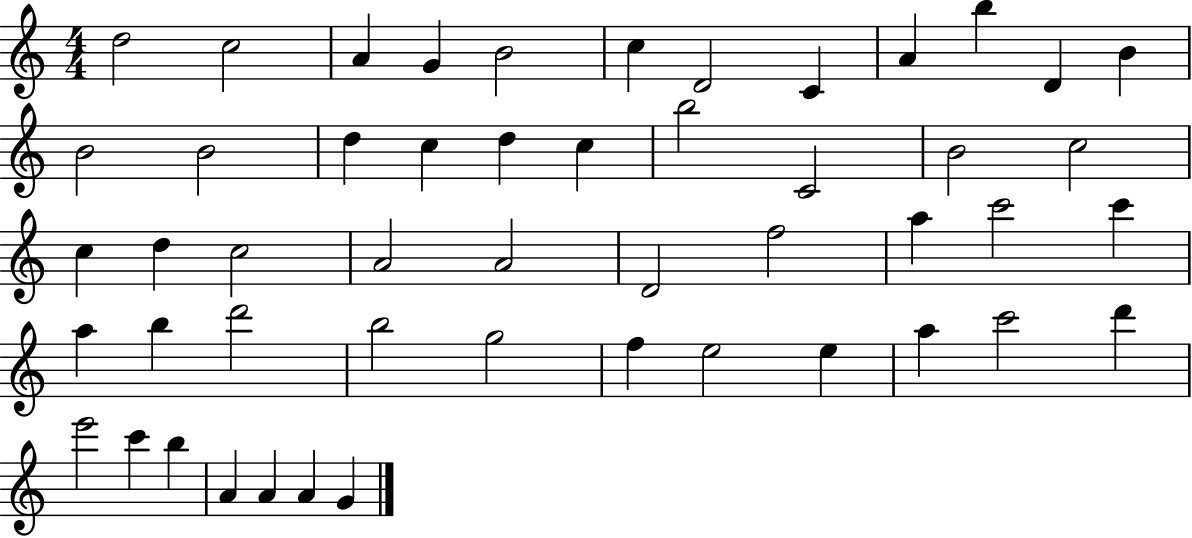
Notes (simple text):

D5/h C5/h A4/q G4/q B4/h C5/q D4/h C4/q A4/q B5/q D4/q B4/q B4/h B4/h D5/q C5/q D5/q C5/q B5/h C4/h B4/h C5/h C5/q D5/q C5/h A4/h A4/h D4/h F5/h A5/q C6/h C6/q A5/q B5/q D6/h B5/h G5/h F5/q E5/h E5/q A5/q C6/h D6/q E6/h C6/q B5/q A4/q A4/q A4/q G4/q